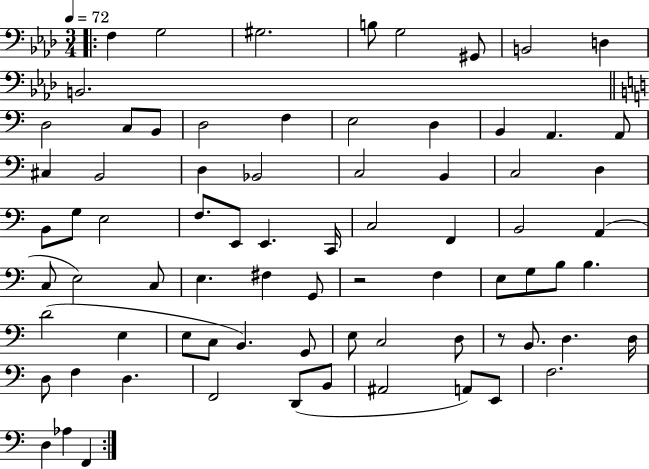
{
  \clef bass
  \numericTimeSignature
  \time 3/4
  \key aes \major
  \tempo 4 = 72
  \repeat volta 2 { \bar ".|:" f4 g2 | gis2. | b8 g2 gis,8 | b,2 d4 | \break b,2. | \bar "||" \break \key a \minor d2 c8 b,8 | d2 f4 | e2 d4 | b,4 a,4. a,8 | \break cis4 b,2 | d4 bes,2 | c2 b,4 | c2 d4 | \break b,8 g8 e2 | f8. e,8 e,4. c,16 | c2 f,4 | b,2 a,4( | \break c8 e2) c8 | e4. fis4 g,8 | r2 f4 | e8 g8 b8 b4. | \break d'2( e4 | e8 c8 b,4.) g,8 | e8 c2 d8 | r8 b,8. d4. d16 | \break d8 f4 d4. | f,2 d,8( b,8 | ais,2 a,8) e,8 | f2. | \break d4 aes4 f,4 | }
}